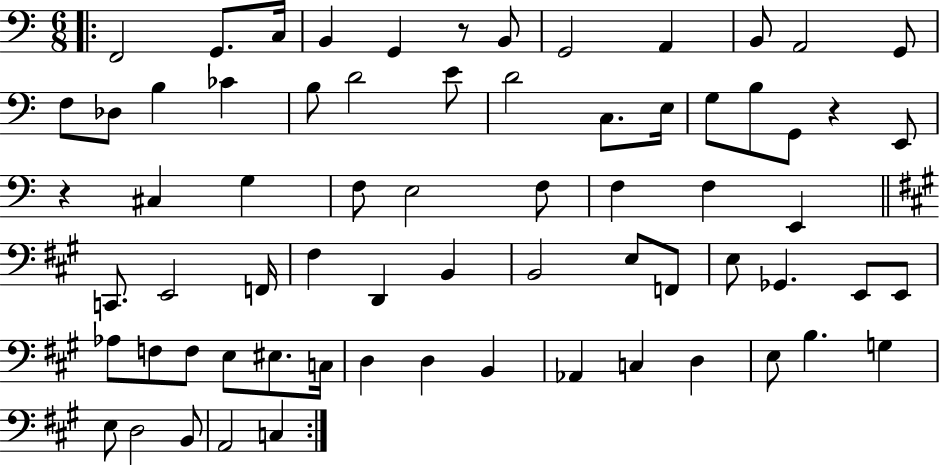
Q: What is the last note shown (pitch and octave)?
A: C3